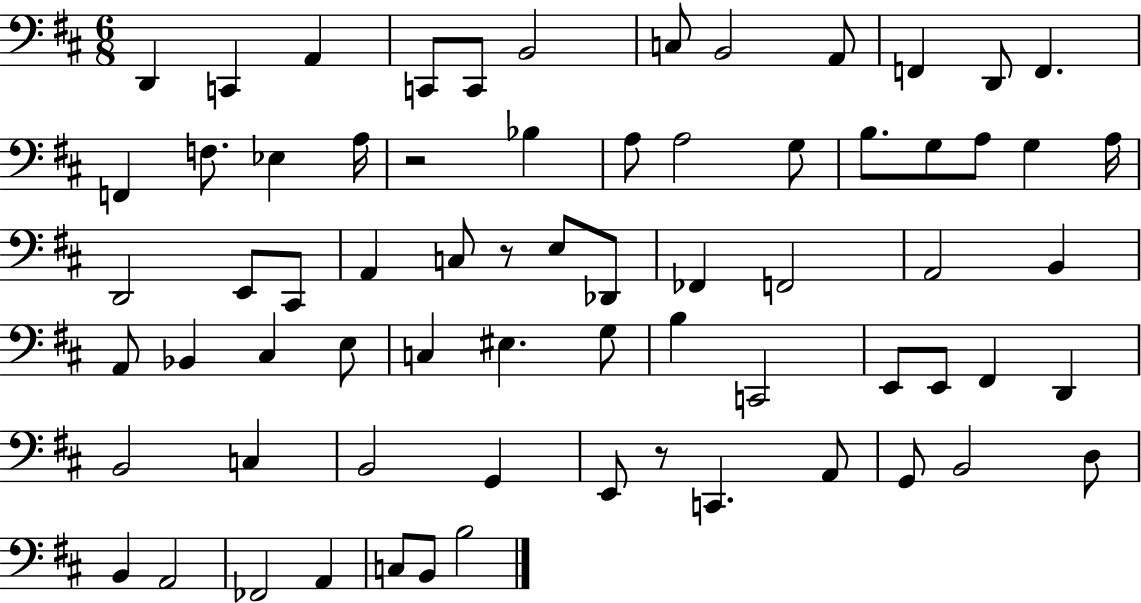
{
  \clef bass
  \numericTimeSignature
  \time 6/8
  \key d \major
  d,4 c,4 a,4 | c,8 c,8 b,2 | c8 b,2 a,8 | f,4 d,8 f,4. | \break f,4 f8. ees4 a16 | r2 bes4 | a8 a2 g8 | b8. g8 a8 g4 a16 | \break d,2 e,8 cis,8 | a,4 c8 r8 e8 des,8 | fes,4 f,2 | a,2 b,4 | \break a,8 bes,4 cis4 e8 | c4 eis4. g8 | b4 c,2 | e,8 e,8 fis,4 d,4 | \break b,2 c4 | b,2 g,4 | e,8 r8 c,4. a,8 | g,8 b,2 d8 | \break b,4 a,2 | fes,2 a,4 | c8 b,8 b2 | \bar "|."
}